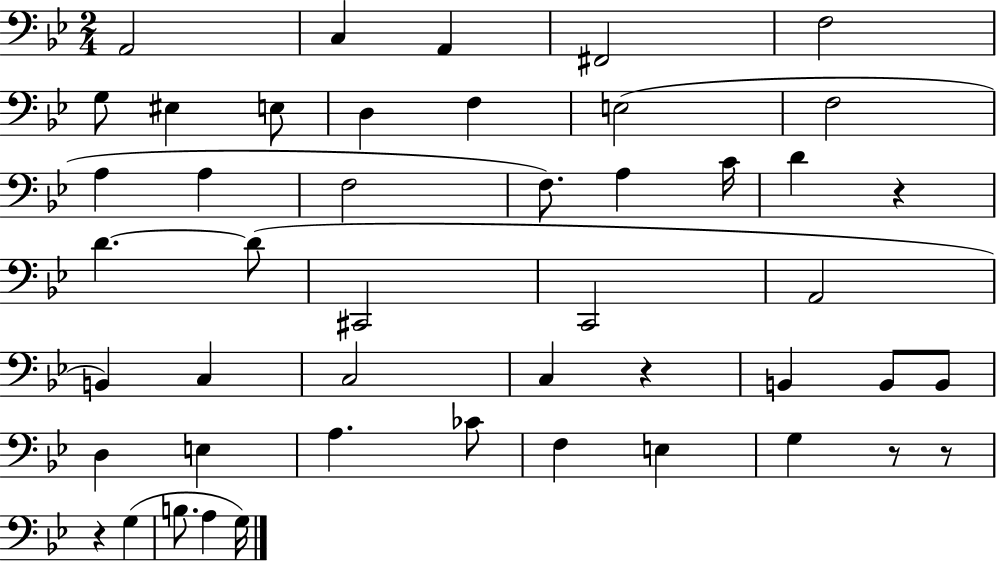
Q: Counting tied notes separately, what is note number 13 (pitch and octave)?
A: A3